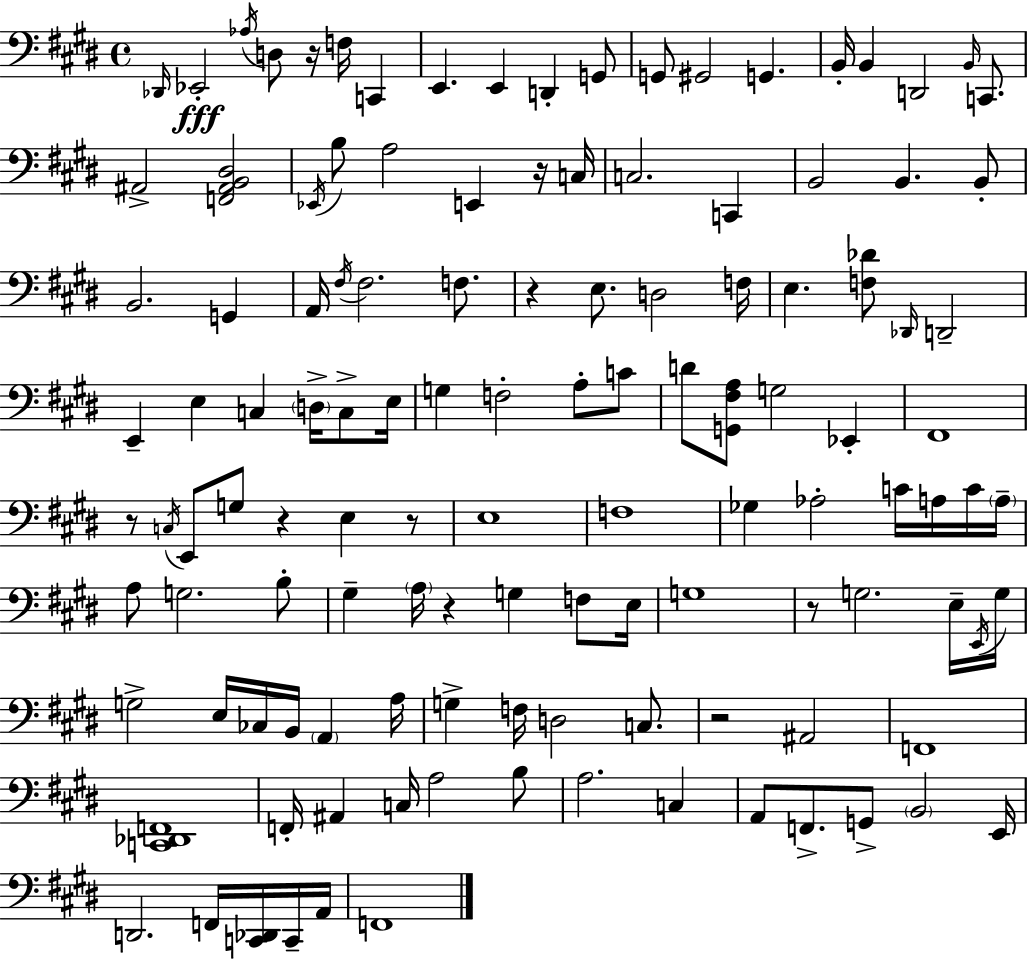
X:1
T:
M:C
L:1/8
K:E clef=bass
{_D,,/2} !fff!._E,,4 {/_A,/2} =D, z/2 =F,/2 =C,,2 | E,,3 E,,2 .=D,,2 =G,, | =G,, ^G,,4 =G,,3 | .B,,/2 B,,2 =D,,4 {B,,/2} =C,,3/2 |
!accent!^A,,4 [=F,,^A,,B,,D,]4 | {/_E,,/2} B, A,4 =E,,2 z/2 =C,/2 | =C,6 =C,,2 | B,,4 B,,3 .B,, |
B,,6 =G,,2 | A,,/2 {/F,/2} F,6 =F,3/2 | z2 E,3/2 =D,4 =F,/2 | E,3 [=F,_D] {_D,,/2} !tenuto!=D,,4 |
!tenuto!E,,2 E,2 =C,2 !accent!=D,/2 !accent!=C, E,/2 | =G,2 .=F,4 .A, =C | =D [=G,,F,A,] =G,4 ._E,,2 | F,,8 |
z {/=C,/2} E,, =G, z2 E,2 z | E,8 | =F,8 | _G,2 ._A,4 =C/2 =A,/2 =C/2 !tenuto!=A,/2 |
A, =G,6 .B, | !tenuto!G,2 A,/2 z2 =G,2 =F, E,/2 | =G,8 | z =G,6 !tenuto!E,/2 {/E,,/2} =G,/2 |
!accent!=G,4 E,/2 _C,/2 B,,/2 A,,2 A,/2 | !accent!=G,2 =F,/2 =D,4 =C,3/2 | z4 ^A,,4 | =F,,8 |
[=C,,_D,,=F,,]8 | .=F,,/2 ^A,,2 =C,/2 =A,4 B, | A,6 =C,2 | A,, !accent!=F,,3/2 !accent!=G,, B,,4 E,,/2 |
=D,,6 =F,,/2 [=C,,_D,,]/2 !tenuto!=C,,/2 A,,/2 | =F,,8 |]